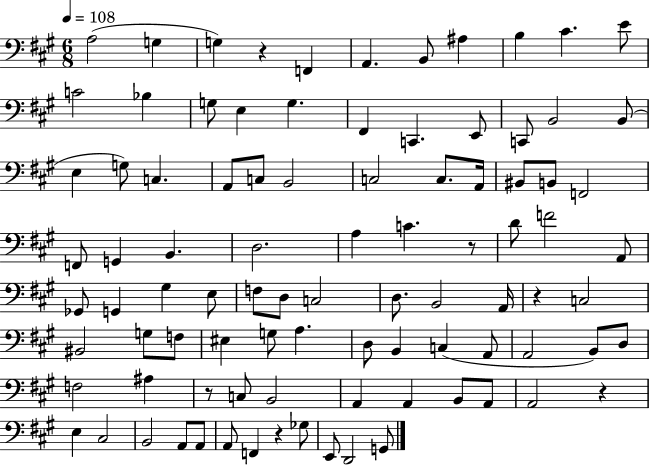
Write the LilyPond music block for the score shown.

{
  \clef bass
  \numericTimeSignature
  \time 6/8
  \key a \major
  \tempo 4 = 108
  a2( g4 | g4) r4 f,4 | a,4. b,8 ais4 | b4 cis'4. e'8 | \break c'2 bes4 | g8 e4 g4. | fis,4 c,4. e,8 | c,8 b,2 b,8( | \break e4 g8) c4. | a,8 c8 b,2 | c2 c8. a,16 | bis,8 b,8 f,2 | \break f,8 g,4 b,4. | d2. | a4 c'4. r8 | d'8 f'2 a,8 | \break ges,8 g,4 gis4 e8 | f8 d8 c2 | d8. b,2 a,16 | r4 c2 | \break bis,2 g8 f8 | eis4 g8 a4. | d8 b,4 c4( a,8 | a,2 b,8) d8 | \break f2 ais4 | r8 c8 b,2 | a,4 a,4 b,8 a,8 | a,2 r4 | \break e4 cis2 | b,2 a,8 a,8 | a,8 f,4 r4 ges8 | e,8 d,2 g,8 | \break \bar "|."
}